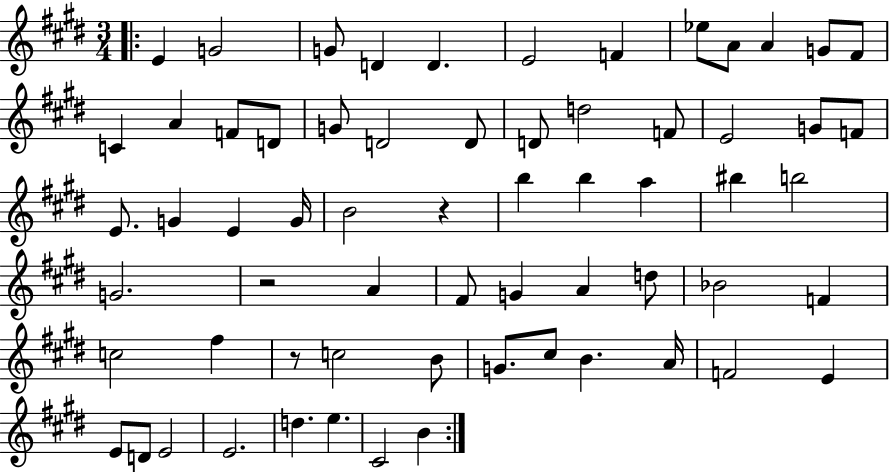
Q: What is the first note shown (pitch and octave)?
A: E4